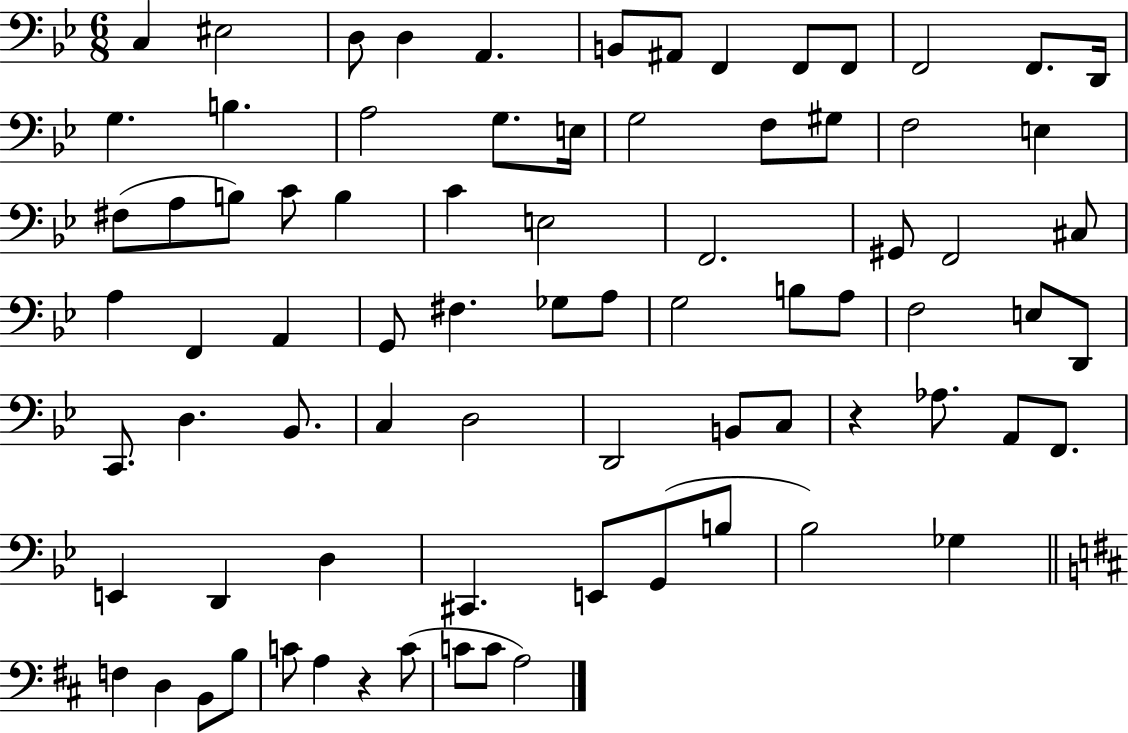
{
  \clef bass
  \numericTimeSignature
  \time 6/8
  \key bes \major
  c4 eis2 | d8 d4 a,4. | b,8 ais,8 f,4 f,8 f,8 | f,2 f,8. d,16 | \break g4. b4. | a2 g8. e16 | g2 f8 gis8 | f2 e4 | \break fis8( a8 b8) c'8 b4 | c'4 e2 | f,2. | gis,8 f,2 cis8 | \break a4 f,4 a,4 | g,8 fis4. ges8 a8 | g2 b8 a8 | f2 e8 d,8 | \break c,8. d4. bes,8. | c4 d2 | d,2 b,8 c8 | r4 aes8. a,8 f,8. | \break e,4 d,4 d4 | cis,4. e,8 g,8( b8 | bes2) ges4 | \bar "||" \break \key d \major f4 d4 b,8 b8 | c'8 a4 r4 c'8( | c'8 c'8 a2) | \bar "|."
}